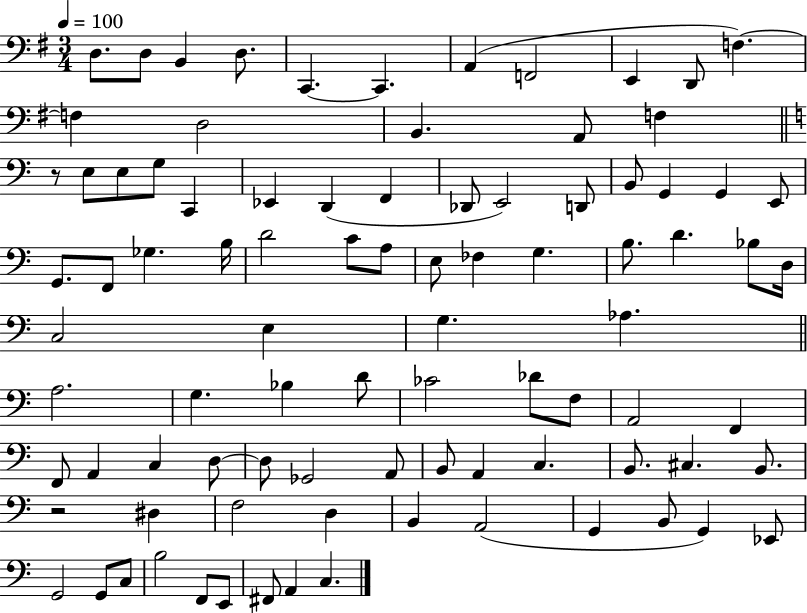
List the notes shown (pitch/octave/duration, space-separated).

D3/e. D3/e B2/q D3/e. C2/q. C2/q. A2/q F2/h E2/q D2/e F3/q. F3/q D3/h B2/q. A2/e F3/q R/e E3/e E3/e G3/e C2/q Eb2/q D2/q F2/q Db2/e E2/h D2/e B2/e G2/q G2/q E2/e G2/e. F2/e Gb3/q. B3/s D4/h C4/e A3/e E3/e Fb3/q G3/q. B3/e. D4/q. Bb3/e D3/s C3/h E3/q G3/q. Ab3/q. A3/h. G3/q. Bb3/q D4/e Cb4/h Db4/e F3/e A2/h F2/q F2/e A2/q C3/q D3/e D3/e Gb2/h A2/e B2/e A2/q C3/q. B2/e. C#3/q. B2/e. R/h D#3/q F3/h D3/q B2/q A2/h G2/q B2/e G2/q Eb2/e G2/h G2/e C3/e B3/h F2/e E2/e F#2/e A2/q C3/q.